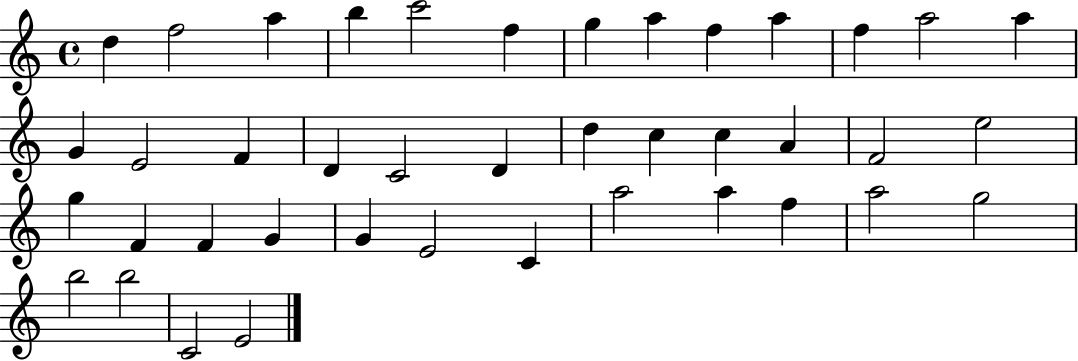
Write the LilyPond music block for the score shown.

{
  \clef treble
  \time 4/4
  \defaultTimeSignature
  \key c \major
  d''4 f''2 a''4 | b''4 c'''2 f''4 | g''4 a''4 f''4 a''4 | f''4 a''2 a''4 | \break g'4 e'2 f'4 | d'4 c'2 d'4 | d''4 c''4 c''4 a'4 | f'2 e''2 | \break g''4 f'4 f'4 g'4 | g'4 e'2 c'4 | a''2 a''4 f''4 | a''2 g''2 | \break b''2 b''2 | c'2 e'2 | \bar "|."
}